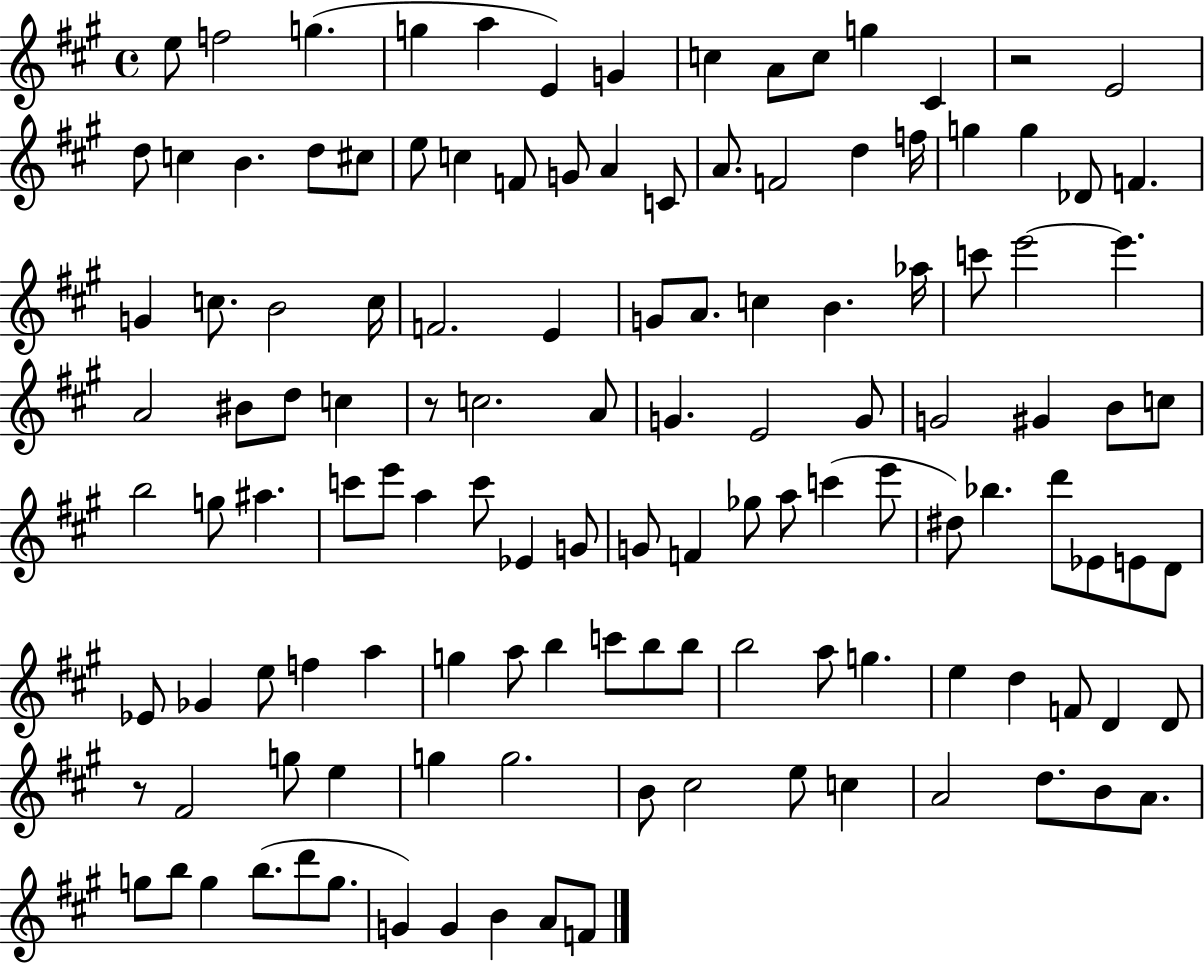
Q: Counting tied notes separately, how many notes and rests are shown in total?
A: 126